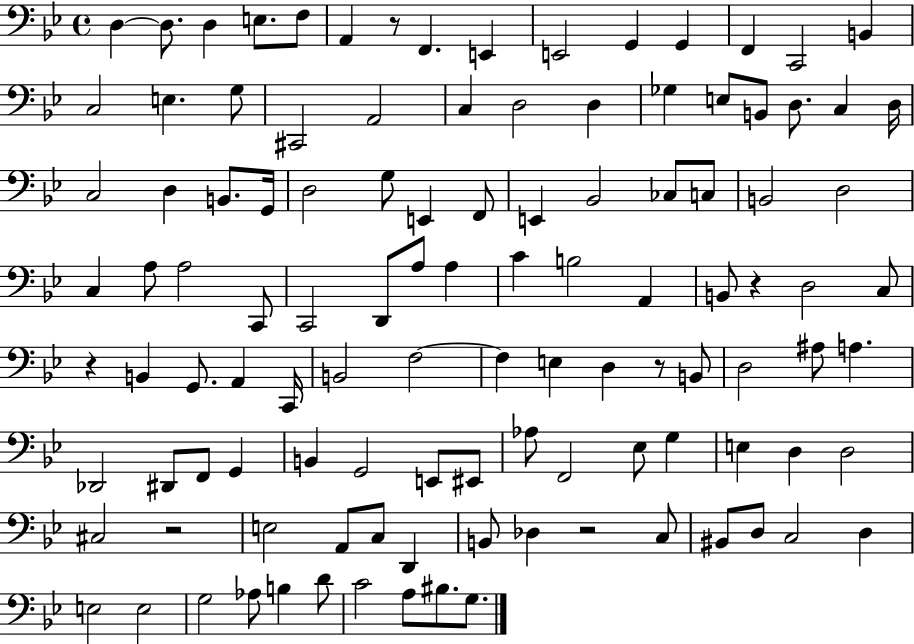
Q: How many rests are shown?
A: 6